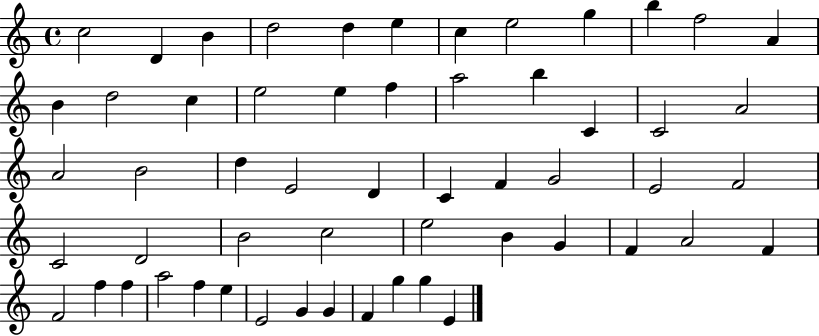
C5/h D4/q B4/q D5/h D5/q E5/q C5/q E5/h G5/q B5/q F5/h A4/q B4/q D5/h C5/q E5/h E5/q F5/q A5/h B5/q C4/q C4/h A4/h A4/h B4/h D5/q E4/h D4/q C4/q F4/q G4/h E4/h F4/h C4/h D4/h B4/h C5/h E5/h B4/q G4/q F4/q A4/h F4/q F4/h F5/q F5/q A5/h F5/q E5/q E4/h G4/q G4/q F4/q G5/q G5/q E4/q